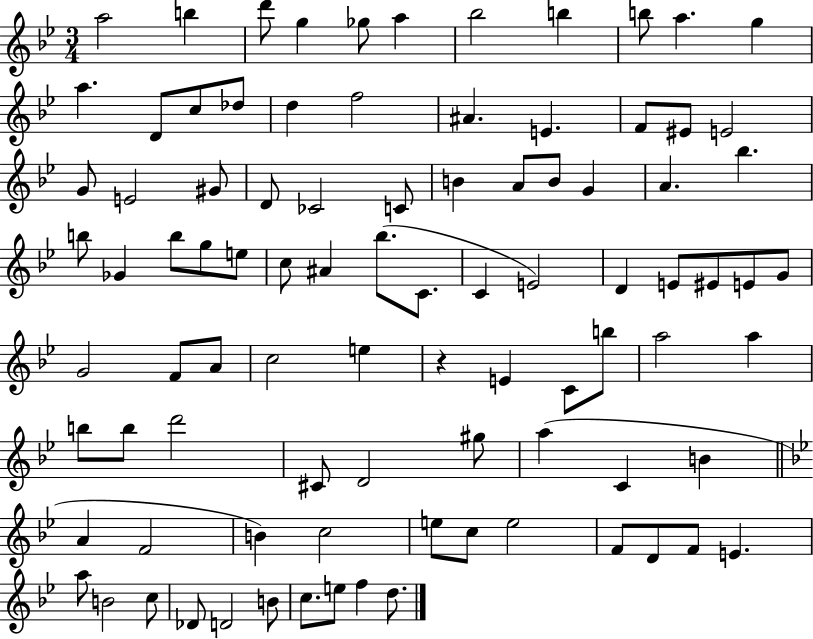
X:1
T:
M:3/4
L:1/8
K:Bb
a4 =b2 | d' g2 _g a2 | b4 =b2 | =b a3 g2 |
a3 D c _d | d2 f4 | ^A3 =E3 | F ^E =E4 |
G =E4 ^G | D _C4 =C | =B2 A =B G2 | A3 b3 |
=b _G2 =b =g =e | c ^A2 (b3/2 C3/2 | C2 =E4) | D2 =E ^E =E G |
G4 F A | c4 =e2 | z2 =E2 C =b | a4 a2 |
=b =b d'4 | ^C D4 ^g | (a2 C2 =B2 ||
K:Bb
A2 F4 | =B2) c4 | =e c =e4 | F D F =E3 |
a =B4 c | _D =D4 =B | c3/2 =e f2 d3/2 |]